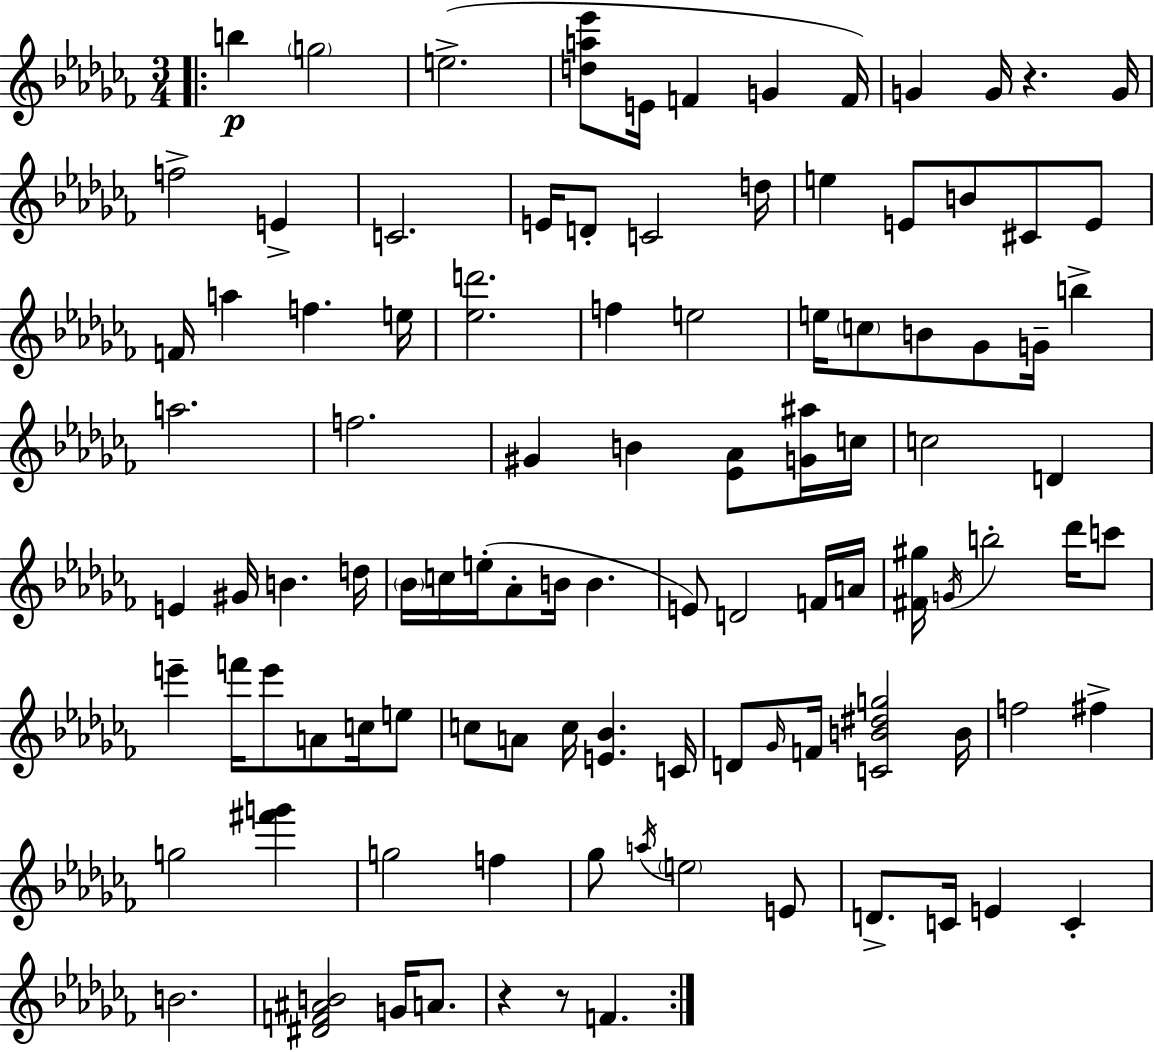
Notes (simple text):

B5/q G5/h E5/h. [D5,A5,Eb6]/e E4/s F4/q G4/q F4/s G4/q G4/s R/q. G4/s F5/h E4/q C4/h. E4/s D4/e C4/h D5/s E5/q E4/e B4/e C#4/e E4/e F4/s A5/q F5/q. E5/s [Eb5,D6]/h. F5/q E5/h E5/s C5/e B4/e Gb4/e G4/s B5/q A5/h. F5/h. G#4/q B4/q [Eb4,Ab4]/e [G4,A#5]/s C5/s C5/h D4/q E4/q G#4/s B4/q. D5/s Bb4/s C5/s E5/s Ab4/e B4/s B4/q. E4/e D4/h F4/s A4/s [F#4,G#5]/s {G4/s} B5/h Db6/s C6/e E6/q F6/s E6/e A4/e C5/s E5/e C5/e A4/e C5/s [E4,Bb4]/q. C4/s D4/e {Gb4/s} F4/s [C4,B4,D#5,G5]/h B4/s F5/h F#5/q G5/h [F#6,G6]/q G5/h F5/q Gb5/e {A5/s} E5/h E4/e D4/e. C4/s E4/q C4/q B4/h. [D#4,F4,A#4,B4]/h G4/s A4/e. R/q R/e F4/q.